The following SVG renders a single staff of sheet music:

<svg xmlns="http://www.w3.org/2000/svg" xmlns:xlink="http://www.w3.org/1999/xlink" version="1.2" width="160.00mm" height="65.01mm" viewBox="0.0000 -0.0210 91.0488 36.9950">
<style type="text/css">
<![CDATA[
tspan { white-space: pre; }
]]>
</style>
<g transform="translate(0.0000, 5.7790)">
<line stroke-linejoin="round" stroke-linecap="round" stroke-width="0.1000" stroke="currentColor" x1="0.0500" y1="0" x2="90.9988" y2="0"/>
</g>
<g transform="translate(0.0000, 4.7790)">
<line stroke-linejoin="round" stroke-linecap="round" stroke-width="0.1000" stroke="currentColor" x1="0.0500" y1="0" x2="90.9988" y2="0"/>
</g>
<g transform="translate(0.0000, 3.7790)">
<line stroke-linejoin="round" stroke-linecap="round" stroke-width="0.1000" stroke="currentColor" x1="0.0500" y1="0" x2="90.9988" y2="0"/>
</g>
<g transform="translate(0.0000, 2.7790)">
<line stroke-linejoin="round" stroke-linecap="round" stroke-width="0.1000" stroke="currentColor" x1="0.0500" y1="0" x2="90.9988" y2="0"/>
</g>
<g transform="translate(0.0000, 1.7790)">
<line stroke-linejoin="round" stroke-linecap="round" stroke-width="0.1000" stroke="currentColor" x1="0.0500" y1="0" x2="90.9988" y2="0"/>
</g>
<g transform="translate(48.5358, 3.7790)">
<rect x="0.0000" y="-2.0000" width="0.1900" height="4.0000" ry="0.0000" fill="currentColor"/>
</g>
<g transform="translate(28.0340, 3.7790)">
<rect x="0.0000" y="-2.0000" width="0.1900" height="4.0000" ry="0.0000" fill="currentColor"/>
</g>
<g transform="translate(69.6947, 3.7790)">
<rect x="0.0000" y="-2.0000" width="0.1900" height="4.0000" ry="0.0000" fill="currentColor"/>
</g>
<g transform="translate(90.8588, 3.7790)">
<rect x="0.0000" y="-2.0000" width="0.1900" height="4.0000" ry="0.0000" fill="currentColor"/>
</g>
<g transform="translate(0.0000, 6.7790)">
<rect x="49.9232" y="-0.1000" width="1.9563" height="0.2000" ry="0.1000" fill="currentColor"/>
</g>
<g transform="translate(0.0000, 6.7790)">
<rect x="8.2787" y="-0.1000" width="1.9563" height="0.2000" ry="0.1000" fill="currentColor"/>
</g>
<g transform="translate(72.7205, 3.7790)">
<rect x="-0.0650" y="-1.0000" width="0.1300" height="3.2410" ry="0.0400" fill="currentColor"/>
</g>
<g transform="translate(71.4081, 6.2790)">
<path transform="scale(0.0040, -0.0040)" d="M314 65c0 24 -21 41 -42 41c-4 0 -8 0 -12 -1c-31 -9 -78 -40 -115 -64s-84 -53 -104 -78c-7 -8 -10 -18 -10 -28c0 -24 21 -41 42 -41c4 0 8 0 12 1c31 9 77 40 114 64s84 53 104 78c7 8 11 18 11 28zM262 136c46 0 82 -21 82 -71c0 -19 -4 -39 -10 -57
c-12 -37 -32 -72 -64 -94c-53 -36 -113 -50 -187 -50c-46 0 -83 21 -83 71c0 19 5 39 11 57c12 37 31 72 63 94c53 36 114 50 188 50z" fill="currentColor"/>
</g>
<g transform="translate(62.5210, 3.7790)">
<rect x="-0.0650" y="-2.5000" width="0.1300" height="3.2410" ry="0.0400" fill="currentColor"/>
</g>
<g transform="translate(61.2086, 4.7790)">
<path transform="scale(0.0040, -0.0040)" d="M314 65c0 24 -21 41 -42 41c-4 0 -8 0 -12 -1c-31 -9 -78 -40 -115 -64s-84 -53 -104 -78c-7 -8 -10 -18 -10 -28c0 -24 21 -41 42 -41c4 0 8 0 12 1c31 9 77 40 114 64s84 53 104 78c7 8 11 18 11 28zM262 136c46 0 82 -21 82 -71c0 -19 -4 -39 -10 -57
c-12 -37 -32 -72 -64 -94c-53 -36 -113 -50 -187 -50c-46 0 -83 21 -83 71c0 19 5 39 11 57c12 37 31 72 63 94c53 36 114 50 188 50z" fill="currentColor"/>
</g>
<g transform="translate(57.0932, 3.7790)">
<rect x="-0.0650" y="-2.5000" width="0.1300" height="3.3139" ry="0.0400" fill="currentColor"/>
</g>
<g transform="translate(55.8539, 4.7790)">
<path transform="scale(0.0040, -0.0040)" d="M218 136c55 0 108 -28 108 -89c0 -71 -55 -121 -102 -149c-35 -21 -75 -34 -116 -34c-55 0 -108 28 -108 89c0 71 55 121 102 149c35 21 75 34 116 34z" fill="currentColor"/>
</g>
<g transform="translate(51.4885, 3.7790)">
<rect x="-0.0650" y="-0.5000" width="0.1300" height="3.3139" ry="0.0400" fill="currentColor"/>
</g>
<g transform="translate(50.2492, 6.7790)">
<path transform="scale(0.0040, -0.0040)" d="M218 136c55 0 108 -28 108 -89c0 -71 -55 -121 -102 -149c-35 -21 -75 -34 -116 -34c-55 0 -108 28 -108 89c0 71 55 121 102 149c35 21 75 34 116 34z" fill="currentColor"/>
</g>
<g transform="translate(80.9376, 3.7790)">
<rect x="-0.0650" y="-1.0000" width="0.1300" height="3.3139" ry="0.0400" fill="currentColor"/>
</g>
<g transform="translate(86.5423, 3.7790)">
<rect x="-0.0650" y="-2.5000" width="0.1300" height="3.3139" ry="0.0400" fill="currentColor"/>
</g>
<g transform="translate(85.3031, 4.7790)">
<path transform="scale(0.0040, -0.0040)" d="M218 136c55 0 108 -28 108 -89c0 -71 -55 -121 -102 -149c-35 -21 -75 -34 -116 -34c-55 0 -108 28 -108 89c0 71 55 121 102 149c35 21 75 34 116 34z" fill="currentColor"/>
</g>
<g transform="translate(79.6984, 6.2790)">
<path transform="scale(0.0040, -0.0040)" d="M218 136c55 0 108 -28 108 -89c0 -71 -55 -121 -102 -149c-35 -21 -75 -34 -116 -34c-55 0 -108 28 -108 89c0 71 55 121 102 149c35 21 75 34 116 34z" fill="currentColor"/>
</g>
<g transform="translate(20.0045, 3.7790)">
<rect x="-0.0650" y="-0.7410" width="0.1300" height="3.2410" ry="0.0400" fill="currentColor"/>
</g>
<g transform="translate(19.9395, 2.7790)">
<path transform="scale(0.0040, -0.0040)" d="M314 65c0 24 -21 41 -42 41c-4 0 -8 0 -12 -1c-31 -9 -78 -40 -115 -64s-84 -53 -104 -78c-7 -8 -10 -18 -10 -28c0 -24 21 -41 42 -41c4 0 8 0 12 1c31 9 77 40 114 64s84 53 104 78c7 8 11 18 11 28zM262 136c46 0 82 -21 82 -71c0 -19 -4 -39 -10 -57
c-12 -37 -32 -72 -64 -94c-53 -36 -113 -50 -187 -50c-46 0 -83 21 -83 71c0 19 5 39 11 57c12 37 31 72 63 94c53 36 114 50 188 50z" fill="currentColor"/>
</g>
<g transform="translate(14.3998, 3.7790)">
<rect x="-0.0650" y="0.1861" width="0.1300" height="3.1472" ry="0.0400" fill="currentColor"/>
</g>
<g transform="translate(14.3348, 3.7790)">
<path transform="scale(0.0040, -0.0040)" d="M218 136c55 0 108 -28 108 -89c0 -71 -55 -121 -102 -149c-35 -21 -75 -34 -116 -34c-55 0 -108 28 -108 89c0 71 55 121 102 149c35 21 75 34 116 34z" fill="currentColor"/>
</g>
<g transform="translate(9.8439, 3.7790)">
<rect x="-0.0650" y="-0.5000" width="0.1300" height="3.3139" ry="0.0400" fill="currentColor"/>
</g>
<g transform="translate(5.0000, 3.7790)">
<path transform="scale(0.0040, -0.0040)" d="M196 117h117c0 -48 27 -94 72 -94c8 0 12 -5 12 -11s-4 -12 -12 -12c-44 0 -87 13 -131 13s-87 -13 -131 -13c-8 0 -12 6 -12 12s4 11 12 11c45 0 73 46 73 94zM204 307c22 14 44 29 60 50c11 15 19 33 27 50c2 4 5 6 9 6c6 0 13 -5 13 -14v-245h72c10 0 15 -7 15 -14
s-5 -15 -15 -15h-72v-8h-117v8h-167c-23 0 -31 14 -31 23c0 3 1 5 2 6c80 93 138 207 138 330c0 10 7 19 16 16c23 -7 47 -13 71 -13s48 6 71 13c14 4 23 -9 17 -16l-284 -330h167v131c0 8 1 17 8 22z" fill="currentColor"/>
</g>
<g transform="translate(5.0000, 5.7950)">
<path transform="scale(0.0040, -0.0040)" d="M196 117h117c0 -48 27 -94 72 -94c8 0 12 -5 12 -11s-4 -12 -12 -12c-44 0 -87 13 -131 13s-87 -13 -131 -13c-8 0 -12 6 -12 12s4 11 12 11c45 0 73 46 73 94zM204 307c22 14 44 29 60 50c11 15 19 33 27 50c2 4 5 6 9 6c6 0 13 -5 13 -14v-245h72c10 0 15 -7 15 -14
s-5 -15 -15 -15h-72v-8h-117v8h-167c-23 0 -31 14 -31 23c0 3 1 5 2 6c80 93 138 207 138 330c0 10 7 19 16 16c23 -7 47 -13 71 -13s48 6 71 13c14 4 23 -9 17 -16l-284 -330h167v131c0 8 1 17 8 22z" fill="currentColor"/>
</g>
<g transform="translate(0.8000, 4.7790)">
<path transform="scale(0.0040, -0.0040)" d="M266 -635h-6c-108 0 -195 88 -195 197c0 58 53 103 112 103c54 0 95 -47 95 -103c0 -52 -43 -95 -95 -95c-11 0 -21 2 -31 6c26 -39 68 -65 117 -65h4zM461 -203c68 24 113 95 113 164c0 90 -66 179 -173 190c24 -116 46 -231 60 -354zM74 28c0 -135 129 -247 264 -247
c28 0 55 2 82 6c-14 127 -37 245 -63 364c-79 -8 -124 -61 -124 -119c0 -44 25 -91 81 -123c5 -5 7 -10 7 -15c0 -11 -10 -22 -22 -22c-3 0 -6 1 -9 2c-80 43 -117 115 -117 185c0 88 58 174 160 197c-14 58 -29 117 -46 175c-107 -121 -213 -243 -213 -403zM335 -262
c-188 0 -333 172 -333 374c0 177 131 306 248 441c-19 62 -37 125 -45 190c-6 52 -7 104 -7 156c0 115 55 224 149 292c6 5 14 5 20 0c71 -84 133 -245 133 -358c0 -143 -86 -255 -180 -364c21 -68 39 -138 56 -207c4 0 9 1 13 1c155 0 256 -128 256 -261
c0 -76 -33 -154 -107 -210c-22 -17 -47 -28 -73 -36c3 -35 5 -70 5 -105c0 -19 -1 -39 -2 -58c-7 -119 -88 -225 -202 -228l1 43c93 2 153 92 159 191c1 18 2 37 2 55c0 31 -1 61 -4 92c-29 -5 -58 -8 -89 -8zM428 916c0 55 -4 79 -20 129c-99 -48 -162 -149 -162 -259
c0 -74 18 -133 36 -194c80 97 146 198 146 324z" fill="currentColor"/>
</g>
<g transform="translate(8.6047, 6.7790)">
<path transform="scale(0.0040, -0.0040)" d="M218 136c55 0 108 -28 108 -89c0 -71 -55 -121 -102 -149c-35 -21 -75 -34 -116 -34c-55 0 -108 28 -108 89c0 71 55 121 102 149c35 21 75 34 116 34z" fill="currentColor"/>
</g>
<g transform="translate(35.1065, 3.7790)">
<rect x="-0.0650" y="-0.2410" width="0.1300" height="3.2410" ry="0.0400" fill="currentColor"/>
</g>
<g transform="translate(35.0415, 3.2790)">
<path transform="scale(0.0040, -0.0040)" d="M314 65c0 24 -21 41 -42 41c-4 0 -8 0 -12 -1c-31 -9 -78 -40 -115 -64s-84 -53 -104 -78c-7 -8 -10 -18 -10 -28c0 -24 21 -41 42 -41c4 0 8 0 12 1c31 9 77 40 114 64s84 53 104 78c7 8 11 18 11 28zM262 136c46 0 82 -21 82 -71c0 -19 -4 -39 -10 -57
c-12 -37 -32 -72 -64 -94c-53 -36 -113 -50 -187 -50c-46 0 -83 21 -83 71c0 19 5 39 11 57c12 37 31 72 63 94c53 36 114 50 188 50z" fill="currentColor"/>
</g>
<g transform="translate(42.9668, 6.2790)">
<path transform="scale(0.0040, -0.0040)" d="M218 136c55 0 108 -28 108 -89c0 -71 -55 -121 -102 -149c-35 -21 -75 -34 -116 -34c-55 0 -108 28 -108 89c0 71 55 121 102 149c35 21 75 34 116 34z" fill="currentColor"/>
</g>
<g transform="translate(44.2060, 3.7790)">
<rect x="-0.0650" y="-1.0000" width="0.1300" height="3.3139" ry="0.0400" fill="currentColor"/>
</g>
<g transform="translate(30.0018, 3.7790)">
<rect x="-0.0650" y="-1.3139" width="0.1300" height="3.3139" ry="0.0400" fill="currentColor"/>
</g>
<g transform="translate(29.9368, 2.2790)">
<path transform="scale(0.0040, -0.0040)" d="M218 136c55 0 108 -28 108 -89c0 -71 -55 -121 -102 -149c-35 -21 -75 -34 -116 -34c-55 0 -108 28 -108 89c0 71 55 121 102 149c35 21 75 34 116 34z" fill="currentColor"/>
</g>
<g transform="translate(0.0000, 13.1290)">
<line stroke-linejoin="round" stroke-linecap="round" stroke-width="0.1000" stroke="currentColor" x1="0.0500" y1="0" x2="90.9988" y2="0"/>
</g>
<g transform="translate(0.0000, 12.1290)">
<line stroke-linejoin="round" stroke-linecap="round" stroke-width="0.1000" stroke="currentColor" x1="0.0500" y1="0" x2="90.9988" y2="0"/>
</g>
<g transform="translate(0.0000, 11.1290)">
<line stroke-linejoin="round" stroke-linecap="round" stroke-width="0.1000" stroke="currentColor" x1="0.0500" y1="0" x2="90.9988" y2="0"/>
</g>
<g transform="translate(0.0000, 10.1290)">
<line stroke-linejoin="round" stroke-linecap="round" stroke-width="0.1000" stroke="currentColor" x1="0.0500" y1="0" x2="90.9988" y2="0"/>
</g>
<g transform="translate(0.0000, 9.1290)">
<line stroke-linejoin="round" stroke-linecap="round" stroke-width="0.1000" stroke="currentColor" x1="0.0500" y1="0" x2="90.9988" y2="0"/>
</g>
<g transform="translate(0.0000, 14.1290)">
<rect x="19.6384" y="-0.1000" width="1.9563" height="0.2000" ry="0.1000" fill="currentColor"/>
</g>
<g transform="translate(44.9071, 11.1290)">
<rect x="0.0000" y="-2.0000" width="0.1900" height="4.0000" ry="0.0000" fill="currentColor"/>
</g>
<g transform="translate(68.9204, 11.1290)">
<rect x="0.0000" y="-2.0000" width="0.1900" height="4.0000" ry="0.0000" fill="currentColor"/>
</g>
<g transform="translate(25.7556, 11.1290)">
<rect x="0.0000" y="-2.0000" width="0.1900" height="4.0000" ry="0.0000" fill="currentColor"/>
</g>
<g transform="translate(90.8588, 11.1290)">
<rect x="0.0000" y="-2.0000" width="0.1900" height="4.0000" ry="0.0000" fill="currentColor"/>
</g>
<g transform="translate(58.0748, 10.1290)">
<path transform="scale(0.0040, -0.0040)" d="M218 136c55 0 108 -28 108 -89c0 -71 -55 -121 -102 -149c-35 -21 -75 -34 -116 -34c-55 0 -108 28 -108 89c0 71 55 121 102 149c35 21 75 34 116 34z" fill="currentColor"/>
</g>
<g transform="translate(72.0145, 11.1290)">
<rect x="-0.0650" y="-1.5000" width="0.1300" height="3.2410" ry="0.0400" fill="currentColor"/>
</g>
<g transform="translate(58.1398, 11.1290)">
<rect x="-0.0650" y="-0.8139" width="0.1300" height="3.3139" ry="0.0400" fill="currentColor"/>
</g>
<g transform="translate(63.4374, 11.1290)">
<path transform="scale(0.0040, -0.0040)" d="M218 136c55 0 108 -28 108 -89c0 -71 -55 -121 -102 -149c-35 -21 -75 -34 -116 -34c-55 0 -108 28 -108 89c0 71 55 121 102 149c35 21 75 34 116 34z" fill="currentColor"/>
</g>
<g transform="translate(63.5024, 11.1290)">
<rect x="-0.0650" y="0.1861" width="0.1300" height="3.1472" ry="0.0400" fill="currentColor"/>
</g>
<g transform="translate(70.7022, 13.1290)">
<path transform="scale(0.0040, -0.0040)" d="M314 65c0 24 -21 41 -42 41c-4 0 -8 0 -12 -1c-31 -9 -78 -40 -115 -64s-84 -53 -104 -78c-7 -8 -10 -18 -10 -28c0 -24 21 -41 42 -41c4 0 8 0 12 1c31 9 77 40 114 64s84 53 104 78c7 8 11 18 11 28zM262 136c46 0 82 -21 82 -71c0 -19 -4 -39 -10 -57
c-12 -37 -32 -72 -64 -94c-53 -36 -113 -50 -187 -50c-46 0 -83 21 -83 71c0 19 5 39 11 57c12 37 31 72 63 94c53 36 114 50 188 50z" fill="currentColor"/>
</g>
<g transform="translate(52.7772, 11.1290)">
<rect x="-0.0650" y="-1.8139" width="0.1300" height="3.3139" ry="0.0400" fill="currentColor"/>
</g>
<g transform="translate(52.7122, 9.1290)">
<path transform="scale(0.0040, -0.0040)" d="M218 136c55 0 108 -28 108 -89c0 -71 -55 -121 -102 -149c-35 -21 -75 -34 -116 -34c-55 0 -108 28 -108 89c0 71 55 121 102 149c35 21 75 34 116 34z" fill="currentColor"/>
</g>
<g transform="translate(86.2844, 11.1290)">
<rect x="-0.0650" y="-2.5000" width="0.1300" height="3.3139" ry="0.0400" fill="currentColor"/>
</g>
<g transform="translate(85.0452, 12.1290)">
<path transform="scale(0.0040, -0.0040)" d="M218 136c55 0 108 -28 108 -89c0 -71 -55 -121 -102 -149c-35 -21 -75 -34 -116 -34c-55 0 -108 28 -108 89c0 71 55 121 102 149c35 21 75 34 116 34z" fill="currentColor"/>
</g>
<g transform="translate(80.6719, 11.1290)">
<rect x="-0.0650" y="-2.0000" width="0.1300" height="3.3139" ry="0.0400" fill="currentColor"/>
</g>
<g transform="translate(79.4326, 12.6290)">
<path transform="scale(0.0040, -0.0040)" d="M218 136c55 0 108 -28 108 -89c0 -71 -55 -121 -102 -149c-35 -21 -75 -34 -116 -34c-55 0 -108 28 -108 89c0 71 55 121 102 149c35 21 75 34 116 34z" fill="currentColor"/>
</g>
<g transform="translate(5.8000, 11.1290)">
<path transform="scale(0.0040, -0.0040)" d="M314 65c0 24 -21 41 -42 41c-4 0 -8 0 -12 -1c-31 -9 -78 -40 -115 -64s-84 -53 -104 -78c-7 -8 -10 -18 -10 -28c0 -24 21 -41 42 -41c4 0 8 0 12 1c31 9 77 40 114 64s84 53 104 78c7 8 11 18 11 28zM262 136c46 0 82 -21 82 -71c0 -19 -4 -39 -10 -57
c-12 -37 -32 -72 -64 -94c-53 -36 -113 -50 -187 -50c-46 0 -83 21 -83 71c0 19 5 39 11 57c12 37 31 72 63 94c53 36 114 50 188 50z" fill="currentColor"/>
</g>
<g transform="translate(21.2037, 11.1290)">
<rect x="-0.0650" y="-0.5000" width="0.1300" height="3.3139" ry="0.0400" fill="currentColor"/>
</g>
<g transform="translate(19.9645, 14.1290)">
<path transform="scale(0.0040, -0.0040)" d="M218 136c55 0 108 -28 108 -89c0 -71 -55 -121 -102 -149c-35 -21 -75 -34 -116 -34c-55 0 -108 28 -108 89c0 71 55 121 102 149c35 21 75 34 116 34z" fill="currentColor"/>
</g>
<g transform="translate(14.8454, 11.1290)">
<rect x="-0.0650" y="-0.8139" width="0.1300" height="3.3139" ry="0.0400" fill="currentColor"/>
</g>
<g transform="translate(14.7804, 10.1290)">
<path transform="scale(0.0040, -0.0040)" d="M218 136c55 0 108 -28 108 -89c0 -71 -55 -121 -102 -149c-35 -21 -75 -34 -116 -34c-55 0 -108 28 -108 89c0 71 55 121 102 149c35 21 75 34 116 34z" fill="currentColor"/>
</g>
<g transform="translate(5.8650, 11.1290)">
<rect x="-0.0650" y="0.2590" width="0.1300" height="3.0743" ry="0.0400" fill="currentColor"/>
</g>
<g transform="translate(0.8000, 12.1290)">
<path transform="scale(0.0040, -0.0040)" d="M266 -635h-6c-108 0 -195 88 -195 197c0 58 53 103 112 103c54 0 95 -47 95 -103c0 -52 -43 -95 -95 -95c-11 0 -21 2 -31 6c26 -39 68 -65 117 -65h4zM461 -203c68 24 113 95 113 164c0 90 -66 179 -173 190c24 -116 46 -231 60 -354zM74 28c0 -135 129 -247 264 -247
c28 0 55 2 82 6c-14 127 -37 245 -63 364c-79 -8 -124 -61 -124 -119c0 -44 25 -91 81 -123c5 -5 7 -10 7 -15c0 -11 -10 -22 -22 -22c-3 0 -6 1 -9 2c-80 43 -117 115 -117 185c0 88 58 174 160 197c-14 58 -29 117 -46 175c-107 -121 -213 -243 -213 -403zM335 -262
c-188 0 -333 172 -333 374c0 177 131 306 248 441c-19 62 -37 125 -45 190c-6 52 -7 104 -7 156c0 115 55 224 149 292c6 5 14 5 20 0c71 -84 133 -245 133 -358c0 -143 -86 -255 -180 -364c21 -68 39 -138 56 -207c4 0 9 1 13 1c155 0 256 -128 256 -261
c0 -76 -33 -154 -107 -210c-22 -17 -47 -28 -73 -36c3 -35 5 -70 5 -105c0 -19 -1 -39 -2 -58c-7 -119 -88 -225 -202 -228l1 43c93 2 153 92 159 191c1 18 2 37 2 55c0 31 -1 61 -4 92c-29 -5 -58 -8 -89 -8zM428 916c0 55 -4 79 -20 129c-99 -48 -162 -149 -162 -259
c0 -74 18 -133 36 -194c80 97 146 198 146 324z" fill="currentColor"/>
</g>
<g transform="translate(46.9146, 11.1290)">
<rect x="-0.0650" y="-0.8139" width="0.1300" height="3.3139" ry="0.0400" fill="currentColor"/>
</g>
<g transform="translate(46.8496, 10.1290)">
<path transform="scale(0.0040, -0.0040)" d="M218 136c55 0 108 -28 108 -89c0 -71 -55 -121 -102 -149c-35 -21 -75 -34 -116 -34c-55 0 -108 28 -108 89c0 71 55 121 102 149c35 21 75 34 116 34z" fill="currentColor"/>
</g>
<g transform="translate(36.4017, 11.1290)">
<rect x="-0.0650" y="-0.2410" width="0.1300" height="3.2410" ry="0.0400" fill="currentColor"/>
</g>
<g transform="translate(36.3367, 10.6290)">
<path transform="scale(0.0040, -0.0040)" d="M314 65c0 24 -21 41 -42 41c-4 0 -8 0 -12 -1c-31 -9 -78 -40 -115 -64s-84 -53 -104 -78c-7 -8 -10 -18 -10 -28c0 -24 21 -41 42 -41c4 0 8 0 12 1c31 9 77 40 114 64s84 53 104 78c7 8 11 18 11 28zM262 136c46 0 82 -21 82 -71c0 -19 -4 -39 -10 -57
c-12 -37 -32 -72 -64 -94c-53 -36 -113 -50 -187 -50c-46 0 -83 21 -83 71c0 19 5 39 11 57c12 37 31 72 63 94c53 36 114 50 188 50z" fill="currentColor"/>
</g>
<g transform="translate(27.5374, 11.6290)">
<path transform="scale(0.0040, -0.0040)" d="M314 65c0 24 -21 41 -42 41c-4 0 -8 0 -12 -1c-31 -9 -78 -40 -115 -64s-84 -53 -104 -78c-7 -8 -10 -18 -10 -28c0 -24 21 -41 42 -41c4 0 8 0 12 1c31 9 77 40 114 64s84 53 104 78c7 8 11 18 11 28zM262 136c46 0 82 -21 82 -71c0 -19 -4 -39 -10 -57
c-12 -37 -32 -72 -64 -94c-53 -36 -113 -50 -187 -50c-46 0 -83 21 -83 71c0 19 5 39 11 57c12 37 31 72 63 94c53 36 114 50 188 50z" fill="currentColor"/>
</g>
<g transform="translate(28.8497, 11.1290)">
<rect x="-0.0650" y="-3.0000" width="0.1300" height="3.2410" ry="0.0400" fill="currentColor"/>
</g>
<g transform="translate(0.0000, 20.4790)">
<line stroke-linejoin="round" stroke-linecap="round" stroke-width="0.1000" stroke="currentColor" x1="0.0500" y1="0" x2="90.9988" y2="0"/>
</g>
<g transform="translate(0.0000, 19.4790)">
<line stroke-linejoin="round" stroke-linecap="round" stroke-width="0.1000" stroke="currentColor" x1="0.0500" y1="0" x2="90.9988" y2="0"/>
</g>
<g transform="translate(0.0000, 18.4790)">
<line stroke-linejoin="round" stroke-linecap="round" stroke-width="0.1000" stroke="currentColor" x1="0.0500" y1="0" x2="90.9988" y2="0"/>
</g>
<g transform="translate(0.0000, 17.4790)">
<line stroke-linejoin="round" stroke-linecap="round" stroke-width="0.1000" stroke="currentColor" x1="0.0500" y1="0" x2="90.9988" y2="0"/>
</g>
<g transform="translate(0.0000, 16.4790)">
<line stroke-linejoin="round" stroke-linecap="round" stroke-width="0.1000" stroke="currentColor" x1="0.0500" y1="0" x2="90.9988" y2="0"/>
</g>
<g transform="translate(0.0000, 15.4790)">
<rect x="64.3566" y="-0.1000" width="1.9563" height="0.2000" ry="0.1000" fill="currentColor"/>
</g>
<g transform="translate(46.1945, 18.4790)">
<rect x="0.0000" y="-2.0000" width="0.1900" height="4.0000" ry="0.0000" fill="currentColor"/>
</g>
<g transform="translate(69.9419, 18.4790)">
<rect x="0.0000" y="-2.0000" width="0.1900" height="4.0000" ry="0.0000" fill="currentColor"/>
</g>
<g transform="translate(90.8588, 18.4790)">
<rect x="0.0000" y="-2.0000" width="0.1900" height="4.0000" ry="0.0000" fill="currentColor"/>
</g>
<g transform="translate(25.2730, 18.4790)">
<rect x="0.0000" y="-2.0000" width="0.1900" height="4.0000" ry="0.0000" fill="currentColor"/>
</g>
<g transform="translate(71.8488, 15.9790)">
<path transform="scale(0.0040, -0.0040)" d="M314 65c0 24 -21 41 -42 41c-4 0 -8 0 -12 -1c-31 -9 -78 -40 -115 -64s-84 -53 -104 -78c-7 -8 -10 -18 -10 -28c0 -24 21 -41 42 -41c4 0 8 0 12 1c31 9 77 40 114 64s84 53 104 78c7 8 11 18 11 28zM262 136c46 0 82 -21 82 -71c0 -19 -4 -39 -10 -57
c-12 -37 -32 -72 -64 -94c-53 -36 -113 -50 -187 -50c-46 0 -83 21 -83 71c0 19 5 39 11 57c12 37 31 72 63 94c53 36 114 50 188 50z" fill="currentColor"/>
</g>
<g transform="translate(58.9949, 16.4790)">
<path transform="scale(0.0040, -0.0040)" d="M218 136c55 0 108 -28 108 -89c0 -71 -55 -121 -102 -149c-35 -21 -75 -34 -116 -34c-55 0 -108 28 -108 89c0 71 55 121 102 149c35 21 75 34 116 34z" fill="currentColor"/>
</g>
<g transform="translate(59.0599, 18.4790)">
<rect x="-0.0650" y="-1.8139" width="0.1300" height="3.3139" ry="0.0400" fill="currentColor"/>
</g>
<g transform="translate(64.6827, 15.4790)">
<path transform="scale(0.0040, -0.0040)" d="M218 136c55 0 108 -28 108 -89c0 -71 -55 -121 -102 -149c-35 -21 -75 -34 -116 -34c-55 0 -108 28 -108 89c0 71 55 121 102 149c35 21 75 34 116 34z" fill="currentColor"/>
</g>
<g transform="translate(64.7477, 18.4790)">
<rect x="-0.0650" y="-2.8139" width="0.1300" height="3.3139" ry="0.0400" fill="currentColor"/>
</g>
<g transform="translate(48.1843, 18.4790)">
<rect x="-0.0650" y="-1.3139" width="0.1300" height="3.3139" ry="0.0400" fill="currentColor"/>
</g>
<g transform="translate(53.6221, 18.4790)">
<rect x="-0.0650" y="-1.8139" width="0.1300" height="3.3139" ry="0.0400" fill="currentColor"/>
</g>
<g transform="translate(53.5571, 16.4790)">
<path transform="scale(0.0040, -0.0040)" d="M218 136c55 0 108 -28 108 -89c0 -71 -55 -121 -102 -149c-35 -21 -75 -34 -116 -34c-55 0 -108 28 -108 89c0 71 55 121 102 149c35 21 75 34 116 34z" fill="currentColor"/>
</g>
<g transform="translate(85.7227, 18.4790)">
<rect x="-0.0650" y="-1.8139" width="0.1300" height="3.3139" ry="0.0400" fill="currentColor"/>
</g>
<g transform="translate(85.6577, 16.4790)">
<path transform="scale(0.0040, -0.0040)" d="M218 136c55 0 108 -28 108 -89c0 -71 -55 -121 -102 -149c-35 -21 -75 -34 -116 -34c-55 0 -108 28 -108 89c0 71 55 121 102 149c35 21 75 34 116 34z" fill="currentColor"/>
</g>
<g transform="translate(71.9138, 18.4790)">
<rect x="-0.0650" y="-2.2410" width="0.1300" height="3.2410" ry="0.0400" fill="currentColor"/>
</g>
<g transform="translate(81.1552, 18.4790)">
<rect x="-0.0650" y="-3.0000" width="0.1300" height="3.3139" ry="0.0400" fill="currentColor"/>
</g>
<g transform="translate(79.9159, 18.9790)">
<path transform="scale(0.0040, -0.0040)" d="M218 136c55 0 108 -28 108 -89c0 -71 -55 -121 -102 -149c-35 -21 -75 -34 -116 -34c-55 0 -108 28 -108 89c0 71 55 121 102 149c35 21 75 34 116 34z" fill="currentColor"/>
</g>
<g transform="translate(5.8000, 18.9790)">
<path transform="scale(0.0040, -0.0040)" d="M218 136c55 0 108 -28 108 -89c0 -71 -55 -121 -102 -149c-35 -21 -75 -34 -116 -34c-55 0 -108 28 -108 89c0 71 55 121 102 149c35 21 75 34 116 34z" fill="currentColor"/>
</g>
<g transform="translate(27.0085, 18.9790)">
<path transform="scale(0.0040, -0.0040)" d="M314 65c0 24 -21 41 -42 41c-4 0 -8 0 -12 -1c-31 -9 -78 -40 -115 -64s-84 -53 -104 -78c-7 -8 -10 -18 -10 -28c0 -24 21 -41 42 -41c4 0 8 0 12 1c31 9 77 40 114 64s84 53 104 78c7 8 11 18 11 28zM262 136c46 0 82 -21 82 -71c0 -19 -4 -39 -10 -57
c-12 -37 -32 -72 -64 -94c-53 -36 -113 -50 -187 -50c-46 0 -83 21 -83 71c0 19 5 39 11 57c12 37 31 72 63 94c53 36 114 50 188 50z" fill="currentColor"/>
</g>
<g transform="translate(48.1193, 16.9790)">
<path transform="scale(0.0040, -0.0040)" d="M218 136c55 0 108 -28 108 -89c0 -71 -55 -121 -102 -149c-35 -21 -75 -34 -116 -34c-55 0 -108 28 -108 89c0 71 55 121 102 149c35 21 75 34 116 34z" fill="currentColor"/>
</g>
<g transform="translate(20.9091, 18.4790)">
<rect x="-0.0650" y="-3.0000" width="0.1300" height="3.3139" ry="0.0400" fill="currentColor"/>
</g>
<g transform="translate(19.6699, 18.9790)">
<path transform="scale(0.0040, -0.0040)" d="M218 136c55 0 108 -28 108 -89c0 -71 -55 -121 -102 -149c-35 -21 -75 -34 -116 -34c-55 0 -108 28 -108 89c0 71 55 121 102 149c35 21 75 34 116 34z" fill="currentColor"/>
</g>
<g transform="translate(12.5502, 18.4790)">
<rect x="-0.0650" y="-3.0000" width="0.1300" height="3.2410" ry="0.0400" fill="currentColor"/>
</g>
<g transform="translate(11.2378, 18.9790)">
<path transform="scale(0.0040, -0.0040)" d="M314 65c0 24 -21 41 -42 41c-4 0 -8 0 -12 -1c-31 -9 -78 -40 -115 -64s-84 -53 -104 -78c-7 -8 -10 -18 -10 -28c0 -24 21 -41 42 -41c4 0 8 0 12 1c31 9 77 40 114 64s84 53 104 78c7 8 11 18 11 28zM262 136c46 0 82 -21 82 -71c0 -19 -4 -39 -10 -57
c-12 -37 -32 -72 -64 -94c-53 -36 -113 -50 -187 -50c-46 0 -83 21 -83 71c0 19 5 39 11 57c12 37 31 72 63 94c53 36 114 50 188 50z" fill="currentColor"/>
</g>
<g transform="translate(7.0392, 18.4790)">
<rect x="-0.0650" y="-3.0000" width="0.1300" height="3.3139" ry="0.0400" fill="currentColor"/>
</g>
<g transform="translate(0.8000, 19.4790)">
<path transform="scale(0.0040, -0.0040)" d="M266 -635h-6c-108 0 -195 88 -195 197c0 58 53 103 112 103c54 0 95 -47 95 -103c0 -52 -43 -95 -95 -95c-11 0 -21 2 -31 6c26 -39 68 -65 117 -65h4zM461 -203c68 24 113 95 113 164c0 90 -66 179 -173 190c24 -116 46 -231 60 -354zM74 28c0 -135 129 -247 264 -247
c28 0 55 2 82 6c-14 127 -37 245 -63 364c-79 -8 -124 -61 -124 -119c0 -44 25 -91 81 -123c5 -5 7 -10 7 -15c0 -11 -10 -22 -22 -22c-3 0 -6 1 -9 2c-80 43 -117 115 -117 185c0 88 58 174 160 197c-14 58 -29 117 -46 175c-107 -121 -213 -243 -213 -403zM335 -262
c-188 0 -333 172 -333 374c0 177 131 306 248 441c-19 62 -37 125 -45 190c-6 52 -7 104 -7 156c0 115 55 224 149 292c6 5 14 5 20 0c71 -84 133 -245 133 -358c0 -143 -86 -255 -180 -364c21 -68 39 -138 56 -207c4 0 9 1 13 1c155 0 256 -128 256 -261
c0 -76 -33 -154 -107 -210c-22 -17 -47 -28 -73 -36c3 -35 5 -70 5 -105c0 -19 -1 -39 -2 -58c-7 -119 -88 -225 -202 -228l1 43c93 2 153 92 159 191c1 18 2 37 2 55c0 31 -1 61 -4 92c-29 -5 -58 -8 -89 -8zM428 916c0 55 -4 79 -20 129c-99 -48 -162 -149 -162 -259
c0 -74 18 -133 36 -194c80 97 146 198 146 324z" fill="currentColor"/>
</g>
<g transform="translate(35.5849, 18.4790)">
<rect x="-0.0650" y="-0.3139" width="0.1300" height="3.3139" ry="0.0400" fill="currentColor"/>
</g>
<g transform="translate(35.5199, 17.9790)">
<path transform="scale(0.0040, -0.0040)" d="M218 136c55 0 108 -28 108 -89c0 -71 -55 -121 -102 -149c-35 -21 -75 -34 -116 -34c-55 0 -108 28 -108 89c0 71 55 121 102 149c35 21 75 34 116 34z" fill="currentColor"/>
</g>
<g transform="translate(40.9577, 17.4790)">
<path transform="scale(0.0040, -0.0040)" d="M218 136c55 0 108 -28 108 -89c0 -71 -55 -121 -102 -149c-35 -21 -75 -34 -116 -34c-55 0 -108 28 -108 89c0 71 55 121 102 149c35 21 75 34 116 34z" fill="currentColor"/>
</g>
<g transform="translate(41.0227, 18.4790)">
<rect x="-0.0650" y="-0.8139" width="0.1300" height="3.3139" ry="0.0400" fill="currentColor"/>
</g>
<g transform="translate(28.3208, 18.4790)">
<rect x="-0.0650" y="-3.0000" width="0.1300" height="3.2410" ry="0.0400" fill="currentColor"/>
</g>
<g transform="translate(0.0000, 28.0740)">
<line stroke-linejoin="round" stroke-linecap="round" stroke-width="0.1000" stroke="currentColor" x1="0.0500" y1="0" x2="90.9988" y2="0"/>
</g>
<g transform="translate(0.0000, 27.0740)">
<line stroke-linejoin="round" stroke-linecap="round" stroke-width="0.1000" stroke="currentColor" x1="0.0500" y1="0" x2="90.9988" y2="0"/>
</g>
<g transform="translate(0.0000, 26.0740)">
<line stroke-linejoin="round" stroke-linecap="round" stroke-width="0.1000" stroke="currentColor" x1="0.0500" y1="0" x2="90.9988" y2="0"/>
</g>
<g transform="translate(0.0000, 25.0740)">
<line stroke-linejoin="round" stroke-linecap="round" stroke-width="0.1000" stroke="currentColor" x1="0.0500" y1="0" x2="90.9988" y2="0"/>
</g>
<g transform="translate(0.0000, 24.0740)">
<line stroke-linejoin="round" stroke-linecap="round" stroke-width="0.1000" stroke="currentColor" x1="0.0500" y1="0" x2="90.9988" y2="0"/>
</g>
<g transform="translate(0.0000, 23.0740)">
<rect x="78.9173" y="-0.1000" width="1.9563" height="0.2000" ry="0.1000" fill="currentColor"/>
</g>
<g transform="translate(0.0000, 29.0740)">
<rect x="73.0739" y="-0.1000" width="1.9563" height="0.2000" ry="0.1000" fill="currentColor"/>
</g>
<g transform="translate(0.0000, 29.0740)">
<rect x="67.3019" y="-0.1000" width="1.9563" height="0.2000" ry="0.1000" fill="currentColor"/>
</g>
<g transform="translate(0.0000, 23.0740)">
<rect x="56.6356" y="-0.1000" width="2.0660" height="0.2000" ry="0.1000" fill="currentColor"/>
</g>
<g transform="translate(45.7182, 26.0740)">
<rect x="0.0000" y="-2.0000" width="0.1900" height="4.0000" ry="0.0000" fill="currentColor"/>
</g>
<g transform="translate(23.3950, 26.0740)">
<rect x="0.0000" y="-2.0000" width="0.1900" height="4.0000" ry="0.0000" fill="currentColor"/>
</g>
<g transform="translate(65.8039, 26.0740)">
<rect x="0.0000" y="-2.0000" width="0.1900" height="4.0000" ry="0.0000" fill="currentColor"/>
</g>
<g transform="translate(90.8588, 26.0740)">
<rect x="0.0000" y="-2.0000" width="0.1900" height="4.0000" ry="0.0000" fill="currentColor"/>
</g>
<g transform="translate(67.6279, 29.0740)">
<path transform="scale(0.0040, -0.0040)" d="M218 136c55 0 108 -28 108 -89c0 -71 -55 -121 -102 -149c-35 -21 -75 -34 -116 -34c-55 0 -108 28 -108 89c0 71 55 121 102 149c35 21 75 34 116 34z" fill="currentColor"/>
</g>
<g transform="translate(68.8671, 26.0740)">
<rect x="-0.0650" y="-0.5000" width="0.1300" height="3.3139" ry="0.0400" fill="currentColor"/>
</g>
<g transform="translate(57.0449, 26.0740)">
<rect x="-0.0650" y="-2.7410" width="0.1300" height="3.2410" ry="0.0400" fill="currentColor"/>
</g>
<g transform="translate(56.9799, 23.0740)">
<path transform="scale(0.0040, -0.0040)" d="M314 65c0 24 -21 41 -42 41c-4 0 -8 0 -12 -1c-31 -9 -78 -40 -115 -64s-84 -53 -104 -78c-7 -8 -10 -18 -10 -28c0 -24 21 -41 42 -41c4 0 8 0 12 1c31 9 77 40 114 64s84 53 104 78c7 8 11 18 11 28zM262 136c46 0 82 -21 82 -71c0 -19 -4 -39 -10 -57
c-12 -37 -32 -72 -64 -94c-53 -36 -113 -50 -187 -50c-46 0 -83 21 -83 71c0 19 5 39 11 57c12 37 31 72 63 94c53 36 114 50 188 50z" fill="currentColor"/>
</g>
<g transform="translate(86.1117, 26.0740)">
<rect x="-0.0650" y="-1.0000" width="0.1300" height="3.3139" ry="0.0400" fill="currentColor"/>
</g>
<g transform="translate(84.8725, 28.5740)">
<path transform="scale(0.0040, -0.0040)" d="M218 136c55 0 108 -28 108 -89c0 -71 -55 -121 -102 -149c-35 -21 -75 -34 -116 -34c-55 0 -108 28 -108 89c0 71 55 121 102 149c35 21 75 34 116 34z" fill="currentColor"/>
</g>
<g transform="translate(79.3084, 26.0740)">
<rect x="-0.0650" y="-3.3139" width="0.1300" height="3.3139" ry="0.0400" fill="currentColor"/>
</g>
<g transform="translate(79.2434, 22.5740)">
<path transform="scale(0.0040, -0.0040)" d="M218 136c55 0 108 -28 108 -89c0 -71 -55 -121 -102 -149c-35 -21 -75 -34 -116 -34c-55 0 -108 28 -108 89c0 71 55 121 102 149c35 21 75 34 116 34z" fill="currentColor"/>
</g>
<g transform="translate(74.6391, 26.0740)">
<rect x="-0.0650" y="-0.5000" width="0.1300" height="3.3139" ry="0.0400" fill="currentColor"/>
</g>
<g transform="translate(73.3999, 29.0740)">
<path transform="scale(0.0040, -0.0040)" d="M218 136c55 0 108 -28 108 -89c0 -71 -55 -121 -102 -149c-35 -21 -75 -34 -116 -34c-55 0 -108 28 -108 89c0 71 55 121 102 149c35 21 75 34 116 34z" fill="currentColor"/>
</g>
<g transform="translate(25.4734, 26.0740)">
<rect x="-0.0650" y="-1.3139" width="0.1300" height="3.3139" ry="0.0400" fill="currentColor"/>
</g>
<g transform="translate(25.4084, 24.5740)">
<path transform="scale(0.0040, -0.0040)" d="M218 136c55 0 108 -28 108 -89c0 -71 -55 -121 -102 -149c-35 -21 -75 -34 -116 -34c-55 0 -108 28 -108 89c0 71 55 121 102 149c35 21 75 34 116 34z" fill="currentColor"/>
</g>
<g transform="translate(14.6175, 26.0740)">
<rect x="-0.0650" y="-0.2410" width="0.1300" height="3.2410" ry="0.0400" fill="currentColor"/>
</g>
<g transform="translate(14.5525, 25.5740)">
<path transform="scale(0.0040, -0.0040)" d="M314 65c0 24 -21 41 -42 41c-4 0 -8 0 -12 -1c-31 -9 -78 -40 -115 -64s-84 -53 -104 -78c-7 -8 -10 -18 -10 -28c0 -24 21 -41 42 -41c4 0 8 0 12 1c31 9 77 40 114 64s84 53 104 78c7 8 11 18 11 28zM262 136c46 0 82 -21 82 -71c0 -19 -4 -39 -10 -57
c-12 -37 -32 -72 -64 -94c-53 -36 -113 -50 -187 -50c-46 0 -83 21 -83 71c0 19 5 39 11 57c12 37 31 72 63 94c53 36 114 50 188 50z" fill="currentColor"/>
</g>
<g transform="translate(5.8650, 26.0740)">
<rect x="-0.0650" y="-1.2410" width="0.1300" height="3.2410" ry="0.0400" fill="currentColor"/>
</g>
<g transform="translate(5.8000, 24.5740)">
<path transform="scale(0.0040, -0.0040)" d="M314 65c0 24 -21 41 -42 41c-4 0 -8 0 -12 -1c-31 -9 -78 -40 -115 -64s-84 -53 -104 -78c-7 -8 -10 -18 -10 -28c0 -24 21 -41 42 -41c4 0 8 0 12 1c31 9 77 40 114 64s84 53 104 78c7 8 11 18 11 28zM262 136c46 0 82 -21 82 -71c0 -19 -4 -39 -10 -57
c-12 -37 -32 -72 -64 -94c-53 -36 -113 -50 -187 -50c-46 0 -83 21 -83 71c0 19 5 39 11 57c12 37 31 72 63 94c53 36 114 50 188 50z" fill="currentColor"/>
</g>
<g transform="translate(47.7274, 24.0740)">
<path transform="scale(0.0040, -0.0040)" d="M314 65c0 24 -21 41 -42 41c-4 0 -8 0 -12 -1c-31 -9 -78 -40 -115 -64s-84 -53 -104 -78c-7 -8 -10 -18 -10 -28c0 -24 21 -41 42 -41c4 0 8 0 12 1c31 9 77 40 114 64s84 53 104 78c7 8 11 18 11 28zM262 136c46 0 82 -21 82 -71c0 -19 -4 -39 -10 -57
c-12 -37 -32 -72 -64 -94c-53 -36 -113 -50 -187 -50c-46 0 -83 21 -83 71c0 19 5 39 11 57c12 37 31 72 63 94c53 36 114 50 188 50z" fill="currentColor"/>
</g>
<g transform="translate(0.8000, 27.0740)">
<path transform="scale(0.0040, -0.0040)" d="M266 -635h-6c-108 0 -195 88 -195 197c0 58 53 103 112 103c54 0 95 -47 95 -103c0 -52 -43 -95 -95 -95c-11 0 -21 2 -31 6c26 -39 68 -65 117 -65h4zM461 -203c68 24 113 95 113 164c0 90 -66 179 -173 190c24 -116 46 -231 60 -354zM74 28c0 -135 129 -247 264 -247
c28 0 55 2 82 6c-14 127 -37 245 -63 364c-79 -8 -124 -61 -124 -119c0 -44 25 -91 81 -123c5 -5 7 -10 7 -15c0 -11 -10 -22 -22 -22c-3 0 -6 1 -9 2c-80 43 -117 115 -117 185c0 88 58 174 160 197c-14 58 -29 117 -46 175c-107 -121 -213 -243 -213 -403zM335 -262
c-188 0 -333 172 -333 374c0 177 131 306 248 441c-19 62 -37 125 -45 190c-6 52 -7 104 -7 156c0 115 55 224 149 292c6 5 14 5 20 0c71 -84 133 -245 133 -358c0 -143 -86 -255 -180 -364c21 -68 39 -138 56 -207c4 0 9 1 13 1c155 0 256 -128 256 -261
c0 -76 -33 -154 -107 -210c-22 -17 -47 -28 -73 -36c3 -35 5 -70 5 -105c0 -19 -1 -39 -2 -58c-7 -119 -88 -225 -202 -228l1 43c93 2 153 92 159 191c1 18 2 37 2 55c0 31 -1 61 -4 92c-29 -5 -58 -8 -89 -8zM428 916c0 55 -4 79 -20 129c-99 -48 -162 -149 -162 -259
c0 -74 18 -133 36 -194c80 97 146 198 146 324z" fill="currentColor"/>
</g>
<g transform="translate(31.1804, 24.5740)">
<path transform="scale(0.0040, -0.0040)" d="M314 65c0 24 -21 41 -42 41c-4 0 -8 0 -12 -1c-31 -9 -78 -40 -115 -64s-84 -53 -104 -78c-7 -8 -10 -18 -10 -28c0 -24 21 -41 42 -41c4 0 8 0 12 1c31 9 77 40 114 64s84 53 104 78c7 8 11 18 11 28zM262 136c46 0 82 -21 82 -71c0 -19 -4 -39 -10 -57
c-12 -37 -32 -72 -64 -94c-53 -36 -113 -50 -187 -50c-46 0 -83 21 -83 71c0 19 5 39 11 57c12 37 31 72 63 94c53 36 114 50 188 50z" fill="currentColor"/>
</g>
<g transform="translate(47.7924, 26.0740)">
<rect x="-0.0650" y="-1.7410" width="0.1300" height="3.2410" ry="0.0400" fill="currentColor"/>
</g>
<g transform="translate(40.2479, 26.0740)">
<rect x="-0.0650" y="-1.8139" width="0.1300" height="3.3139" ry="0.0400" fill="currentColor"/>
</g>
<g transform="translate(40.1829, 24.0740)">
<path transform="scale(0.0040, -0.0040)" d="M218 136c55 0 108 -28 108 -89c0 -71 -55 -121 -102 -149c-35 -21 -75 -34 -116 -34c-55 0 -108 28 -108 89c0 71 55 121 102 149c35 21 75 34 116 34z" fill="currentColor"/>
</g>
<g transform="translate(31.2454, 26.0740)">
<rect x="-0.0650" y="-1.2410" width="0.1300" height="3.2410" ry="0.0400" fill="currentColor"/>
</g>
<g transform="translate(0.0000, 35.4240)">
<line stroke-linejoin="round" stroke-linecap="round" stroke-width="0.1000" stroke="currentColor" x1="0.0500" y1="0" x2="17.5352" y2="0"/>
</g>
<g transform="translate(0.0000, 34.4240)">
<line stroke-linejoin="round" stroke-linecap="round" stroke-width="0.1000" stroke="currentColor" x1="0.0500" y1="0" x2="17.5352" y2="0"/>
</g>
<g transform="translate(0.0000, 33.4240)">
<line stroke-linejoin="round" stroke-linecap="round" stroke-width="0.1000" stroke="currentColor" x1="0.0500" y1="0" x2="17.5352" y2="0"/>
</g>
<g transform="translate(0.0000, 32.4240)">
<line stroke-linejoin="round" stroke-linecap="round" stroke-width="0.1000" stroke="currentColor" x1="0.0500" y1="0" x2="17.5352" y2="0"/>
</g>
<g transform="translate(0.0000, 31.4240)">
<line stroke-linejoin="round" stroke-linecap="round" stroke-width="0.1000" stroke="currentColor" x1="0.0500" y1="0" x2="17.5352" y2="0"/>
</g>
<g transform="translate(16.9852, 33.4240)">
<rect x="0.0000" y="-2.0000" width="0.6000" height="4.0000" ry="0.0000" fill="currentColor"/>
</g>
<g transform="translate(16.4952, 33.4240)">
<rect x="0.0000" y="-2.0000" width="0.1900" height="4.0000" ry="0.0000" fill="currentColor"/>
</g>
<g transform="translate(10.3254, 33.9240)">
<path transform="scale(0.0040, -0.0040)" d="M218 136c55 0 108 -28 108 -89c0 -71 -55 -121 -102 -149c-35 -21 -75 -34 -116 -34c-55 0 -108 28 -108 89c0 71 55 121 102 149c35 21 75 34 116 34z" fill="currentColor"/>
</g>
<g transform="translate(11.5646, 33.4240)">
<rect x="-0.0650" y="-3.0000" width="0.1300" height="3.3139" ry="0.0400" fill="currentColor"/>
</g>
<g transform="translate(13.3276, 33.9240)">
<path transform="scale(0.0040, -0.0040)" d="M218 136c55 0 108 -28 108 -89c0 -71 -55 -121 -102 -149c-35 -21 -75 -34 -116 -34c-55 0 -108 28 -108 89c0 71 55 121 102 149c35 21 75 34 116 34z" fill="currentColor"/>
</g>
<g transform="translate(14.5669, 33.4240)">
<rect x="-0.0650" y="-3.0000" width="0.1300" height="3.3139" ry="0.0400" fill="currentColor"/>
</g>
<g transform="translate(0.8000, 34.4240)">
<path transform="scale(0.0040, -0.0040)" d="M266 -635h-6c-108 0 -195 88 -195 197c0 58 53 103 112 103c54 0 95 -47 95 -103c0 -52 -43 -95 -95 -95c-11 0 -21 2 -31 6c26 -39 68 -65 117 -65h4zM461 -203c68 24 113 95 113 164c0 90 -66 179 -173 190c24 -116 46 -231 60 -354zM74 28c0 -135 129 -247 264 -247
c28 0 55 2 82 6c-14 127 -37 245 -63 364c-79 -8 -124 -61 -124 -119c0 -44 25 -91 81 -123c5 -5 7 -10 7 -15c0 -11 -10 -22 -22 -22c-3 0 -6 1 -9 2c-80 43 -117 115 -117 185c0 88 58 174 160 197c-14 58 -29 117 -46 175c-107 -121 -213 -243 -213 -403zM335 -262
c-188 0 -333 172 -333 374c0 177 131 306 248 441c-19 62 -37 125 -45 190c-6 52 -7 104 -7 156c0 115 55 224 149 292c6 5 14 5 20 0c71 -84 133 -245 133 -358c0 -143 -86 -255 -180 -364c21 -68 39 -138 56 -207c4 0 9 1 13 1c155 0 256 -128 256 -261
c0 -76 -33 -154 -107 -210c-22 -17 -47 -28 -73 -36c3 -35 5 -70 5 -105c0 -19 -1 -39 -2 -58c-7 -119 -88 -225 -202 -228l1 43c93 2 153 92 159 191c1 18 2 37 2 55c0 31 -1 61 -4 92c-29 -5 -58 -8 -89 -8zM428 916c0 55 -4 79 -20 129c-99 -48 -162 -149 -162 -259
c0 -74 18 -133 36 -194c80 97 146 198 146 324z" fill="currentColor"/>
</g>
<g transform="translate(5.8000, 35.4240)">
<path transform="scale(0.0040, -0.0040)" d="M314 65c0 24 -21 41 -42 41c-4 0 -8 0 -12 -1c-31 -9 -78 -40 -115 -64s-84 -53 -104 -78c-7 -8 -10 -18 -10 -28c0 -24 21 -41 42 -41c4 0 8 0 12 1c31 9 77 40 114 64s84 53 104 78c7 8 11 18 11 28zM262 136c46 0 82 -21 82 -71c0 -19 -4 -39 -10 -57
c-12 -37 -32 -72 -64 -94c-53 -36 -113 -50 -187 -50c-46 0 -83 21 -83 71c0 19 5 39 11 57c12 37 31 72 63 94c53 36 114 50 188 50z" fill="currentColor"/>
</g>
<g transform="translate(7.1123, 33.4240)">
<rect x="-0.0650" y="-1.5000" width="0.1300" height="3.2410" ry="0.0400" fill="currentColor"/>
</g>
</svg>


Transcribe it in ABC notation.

X:1
T:
M:4/4
L:1/8
K:C
C2 B2 d4 | e2 c4 D2 | C2 G2 G4 | D4 D2 G2 |
B4 d2 C2 | A4 c4 | d2 f2 d2 B2 | E4 F2 G2 |
A2 A4 A2 | A4 c2 d2 | e2 f2 f2 a2 | g4 A2 f2 |
e4 c4 | e2 e4 f2 | f4 a4 | C2 C2 b2 D2 |
E4 A2 A2 |]